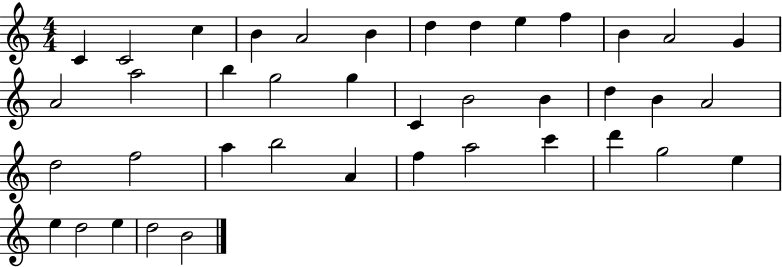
X:1
T:
M:4/4
L:1/8
K:C
C2 C4 c2 | B2 A4 B2 | d2 d2 e2 f2 | B2 A4 G2 |
A4 a4 | b2 g4 g2 | C2 B4 B2 | d2 B2 A4 |
d4 f4 | a2 b4 A2 | f2 a4 c'2 | d'2 g4 e2 |
e2 d4 e2 | d4 B4 |]